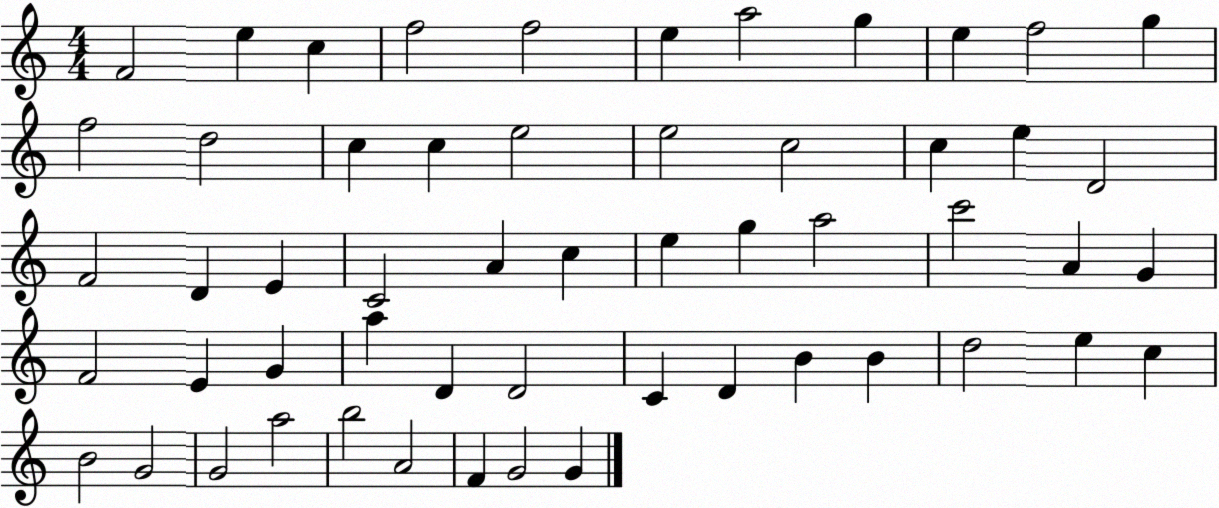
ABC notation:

X:1
T:
M:4/4
L:1/8
K:C
F4 e2 c2 | f4 f4 | e2 a4 g2 | e2 f4 g2 |
f4 d4 | c2 c2 e4 | e4 c4 | c2 e2 D4 |
F4 D2 E2 | C4 A2 c2 | e2 g2 a4 | c'4 A2 G2 |
F4 E2 G2 | a2 D2 D4 | C2 D2 B2 B2 | d4 e2 c2 |
B4 G4 | G4 a4 | b4 A4 | F2 G4 G2 |]